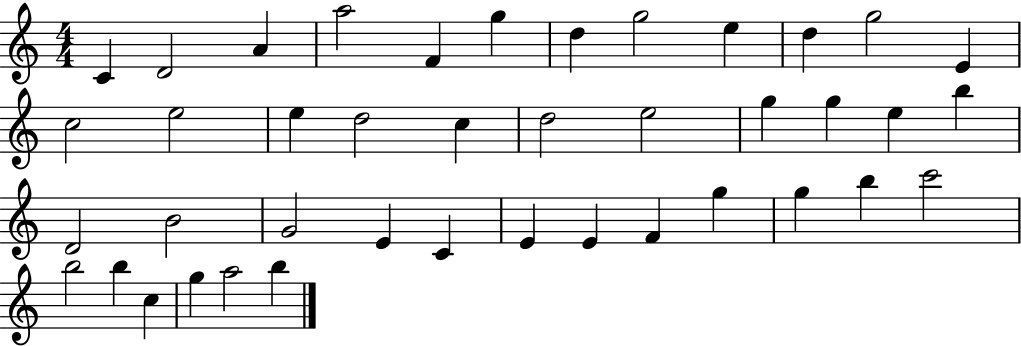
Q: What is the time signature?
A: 4/4